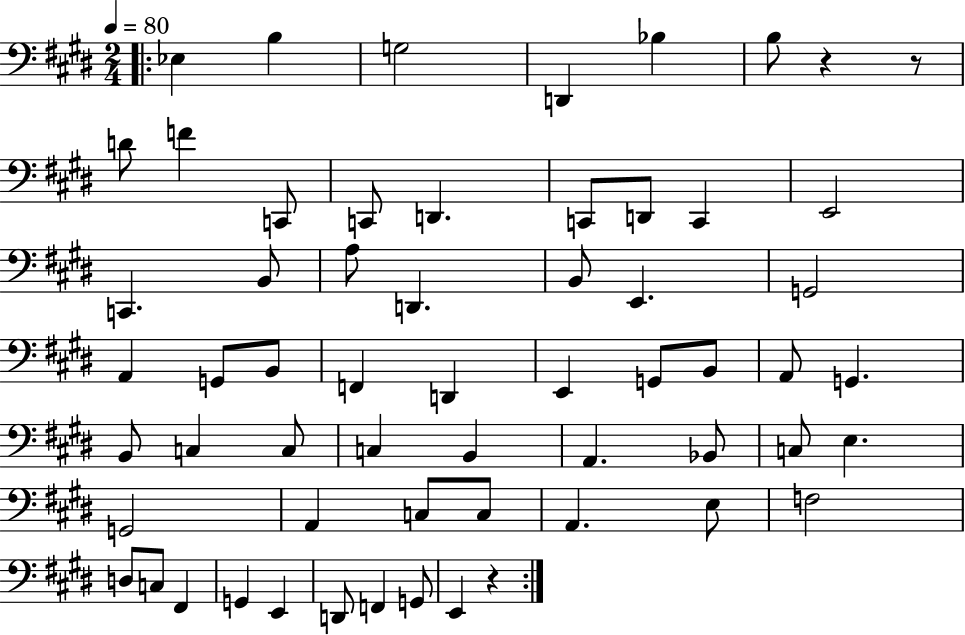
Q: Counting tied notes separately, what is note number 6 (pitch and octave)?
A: B3